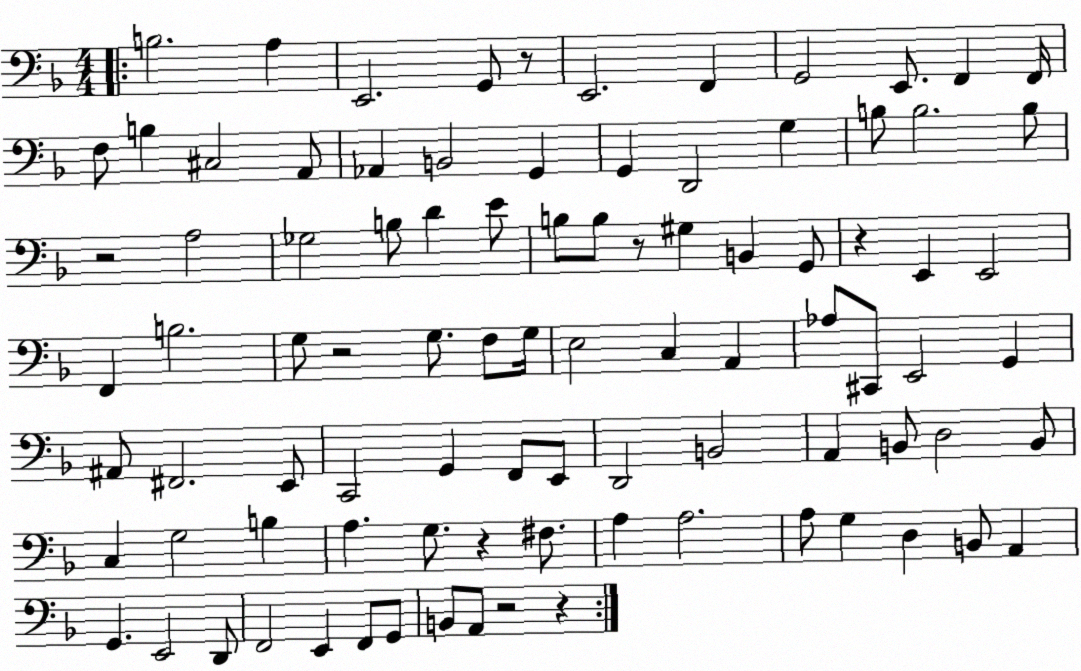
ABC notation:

X:1
T:
M:4/4
L:1/8
K:F clef=bass
|: =B,6 A,2 | E,,6 G,, z | E,,6 F,,2 | G,,4 E,,3/2 F,,2 F,,/2 |
F, =B,2 ^C,4 A,, | _A,,2 =B,,4 G,,2 | G,,2 D,,4 G,2 | =B, =B,6 =B, |
z4 A,4 | _G,4 =B, D2 E | =B, =B, z ^G,2 =B,,2 =G,, | z2 E,,2 E,,4 |
F,,2 =B,6 | G, z4 G,3/2 F, G,/2 | E,4 C,2 A,,2 | _A, ^C,, E,,4 G,,2 |
^A,, ^F,,6 E,, | C,,4 G,,2 F,, E,, | D,,4 =B,,4 | A,,2 =B,, D,4 =B,, |
C,2 G,4 =B,2 | A,3 G,3/2 z2 ^F,3/2 | A,2 A,6 | A, G,2 D,2 =B,, A,,2 |
G,,3 E,,4 D,, | F,,4 E,,2 F,, G,, | =B,, A,, z4 z2 :|